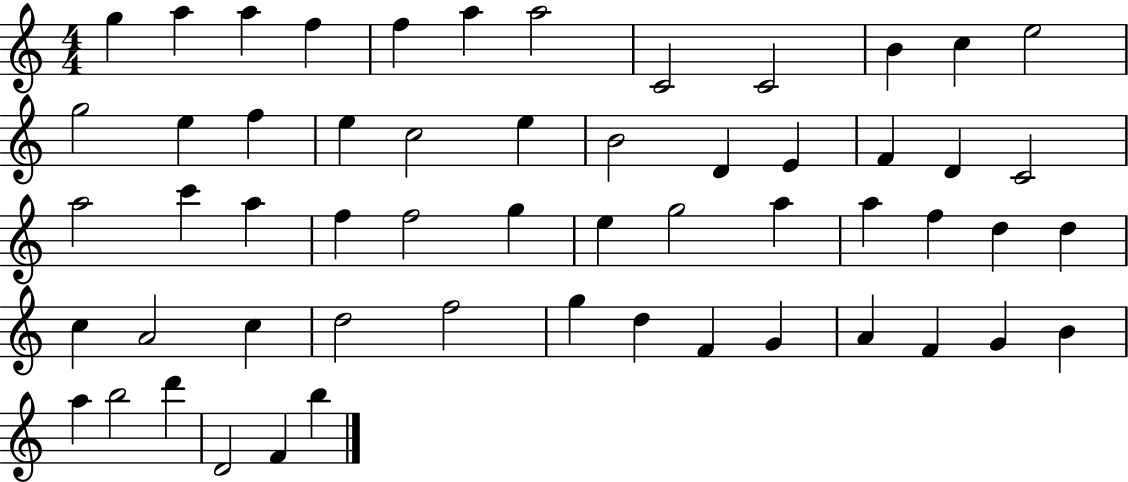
{
  \clef treble
  \numericTimeSignature
  \time 4/4
  \key c \major
  g''4 a''4 a''4 f''4 | f''4 a''4 a''2 | c'2 c'2 | b'4 c''4 e''2 | \break g''2 e''4 f''4 | e''4 c''2 e''4 | b'2 d'4 e'4 | f'4 d'4 c'2 | \break a''2 c'''4 a''4 | f''4 f''2 g''4 | e''4 g''2 a''4 | a''4 f''4 d''4 d''4 | \break c''4 a'2 c''4 | d''2 f''2 | g''4 d''4 f'4 g'4 | a'4 f'4 g'4 b'4 | \break a''4 b''2 d'''4 | d'2 f'4 b''4 | \bar "|."
}